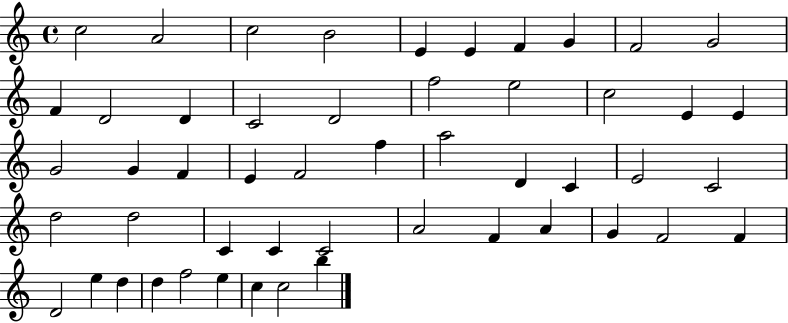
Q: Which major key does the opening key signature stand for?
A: C major